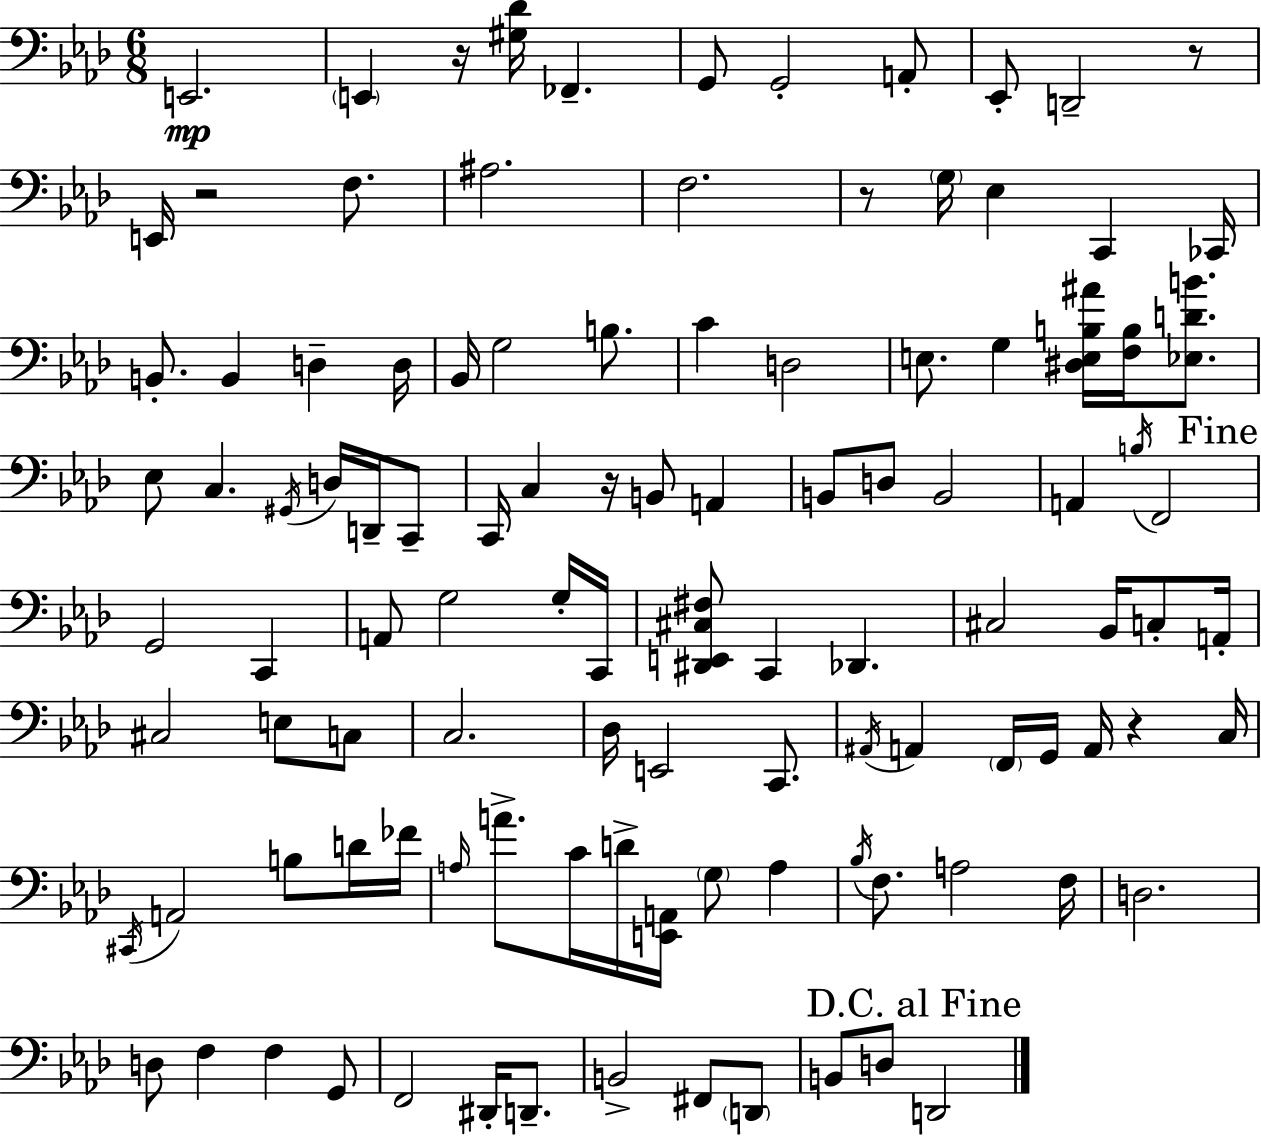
E2/h. E2/q R/s [G#3,Db4]/s Fb2/q. G2/e G2/h A2/e Eb2/e D2/h R/e E2/s R/h F3/e. A#3/h. F3/h. R/e G3/s Eb3/q C2/q Cb2/s B2/e. B2/q D3/q D3/s Bb2/s G3/h B3/e. C4/q D3/h E3/e. G3/q [D#3,E3,B3,A#4]/s [F3,B3]/s [Eb3,D4,B4]/e. Eb3/e C3/q. {G#2/s} D3/s D2/s C2/e C2/s C3/q R/s B2/e A2/q B2/e D3/e B2/h A2/q {B3/s} F2/h G2/h C2/q A2/e G3/h G3/s C2/s [D#2,E2,C#3,F#3]/e C2/q Db2/q. C#3/h Bb2/s C3/e A2/s C#3/h E3/e C3/e C3/h. Db3/s E2/h C2/e. {A#2/s} A2/q F2/s G2/s A2/s R/q C3/s {C#2/s} A2/h B3/e D4/s Fb4/s {A3/s} A4/e. C4/s D4/s [E2,A2]/s G3/e A3/q {Bb3/s} F3/e. A3/h F3/s D3/h. D3/e F3/q F3/q G2/e F2/h D#2/s D2/e. B2/h F#2/e D2/e B2/e D3/e D2/h